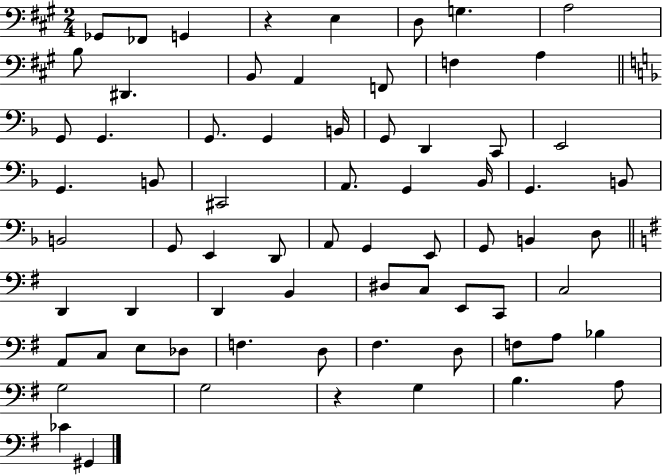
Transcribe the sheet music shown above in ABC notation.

X:1
T:
M:2/4
L:1/8
K:A clef=bass
_G,, _F,, =G,,2 | z2 E,2 | D, =G,3 | A,4 |
B, ^D,,3 | B,, A,,2 =F,, | =F,2 A,2 ||
K:F clef=bass
G,, G,,3 | G,,3/2 G,,2 =B,,/2 | G,, D,,2 C,, | E,,4 |
G,,3 =B,, | ^C,,4 | A,,3/2 G,,2 B,,/2 | G,,3 =B,, |
=B,,4 | G,, E,,2 D,, | A,, G,,2 E,, | G,, =B,,2 D, ||
K:Em clef=bass
D,,2 D,,2 | D,,2 B,,2 | ^D, C, E,, C,, | C,4 |
A,, C, E, _D, | =F,3 D, | F,3 D, | =F, A, _B,2 |
G,4 | G,4 | z2 G,2 | B,3 A, |
_C2 ^G,,2 |]